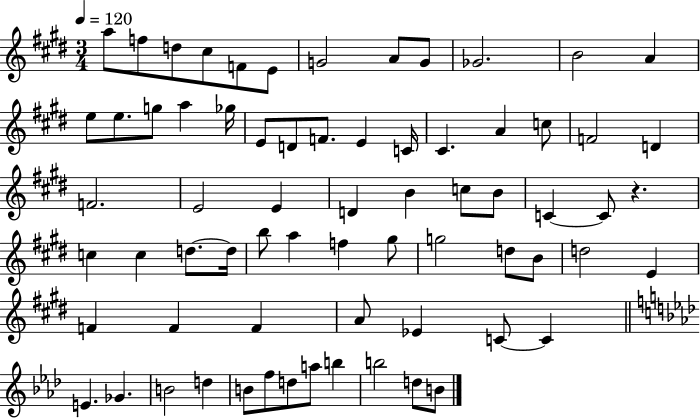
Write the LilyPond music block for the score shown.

{
  \clef treble
  \numericTimeSignature
  \time 3/4
  \key e \major
  \tempo 4 = 120
  a''8 f''8 d''8 cis''8 f'8 e'8 | g'2 a'8 g'8 | ges'2. | b'2 a'4 | \break e''8 e''8. g''8 a''4 ges''16 | e'8 d'8 f'8. e'4 c'16 | cis'4. a'4 c''8 | f'2 d'4 | \break f'2. | e'2 e'4 | d'4 b'4 c''8 b'8 | c'4~ c'8 r4. | \break c''4 c''4 d''8.~ d''16 | b''8 a''4 f''4 gis''8 | g''2 d''8 b'8 | d''2 e'4 | \break f'4 f'4 f'4 | a'8 ees'4 c'8~ c'4 | \bar "||" \break \key f \minor e'4. ges'4. | b'2 d''4 | b'8 f''8 d''8 a''8 b''4 | b''2 d''8 b'8 | \break \bar "|."
}